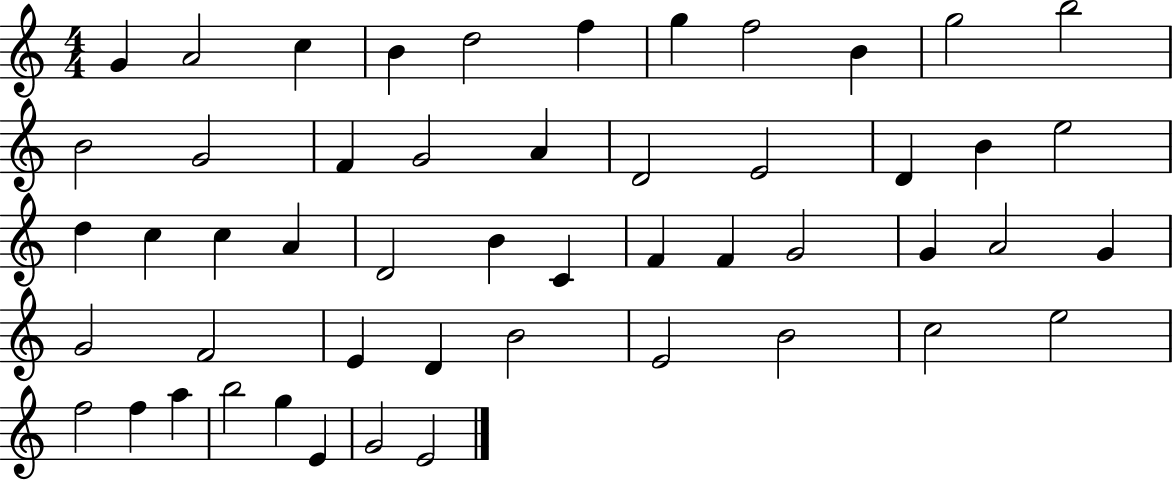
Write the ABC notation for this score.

X:1
T:
M:4/4
L:1/8
K:C
G2 A4 c2 | B2 d4 f2 | g2 f4 B2 | g4 b4 |
B4 G4 | F2 G4 A2 | D4 E4 | D2 B2 e4 |
d2 c2 c2 A2 | D4 B2 C2 | F2 F2 G4 | G2 A4 G2 |
G4 F4 | E2 D2 B4 | E4 B4 | c4 e4 |
f4 f2 a2 | b4 g2 E2 | G4 E4 |]